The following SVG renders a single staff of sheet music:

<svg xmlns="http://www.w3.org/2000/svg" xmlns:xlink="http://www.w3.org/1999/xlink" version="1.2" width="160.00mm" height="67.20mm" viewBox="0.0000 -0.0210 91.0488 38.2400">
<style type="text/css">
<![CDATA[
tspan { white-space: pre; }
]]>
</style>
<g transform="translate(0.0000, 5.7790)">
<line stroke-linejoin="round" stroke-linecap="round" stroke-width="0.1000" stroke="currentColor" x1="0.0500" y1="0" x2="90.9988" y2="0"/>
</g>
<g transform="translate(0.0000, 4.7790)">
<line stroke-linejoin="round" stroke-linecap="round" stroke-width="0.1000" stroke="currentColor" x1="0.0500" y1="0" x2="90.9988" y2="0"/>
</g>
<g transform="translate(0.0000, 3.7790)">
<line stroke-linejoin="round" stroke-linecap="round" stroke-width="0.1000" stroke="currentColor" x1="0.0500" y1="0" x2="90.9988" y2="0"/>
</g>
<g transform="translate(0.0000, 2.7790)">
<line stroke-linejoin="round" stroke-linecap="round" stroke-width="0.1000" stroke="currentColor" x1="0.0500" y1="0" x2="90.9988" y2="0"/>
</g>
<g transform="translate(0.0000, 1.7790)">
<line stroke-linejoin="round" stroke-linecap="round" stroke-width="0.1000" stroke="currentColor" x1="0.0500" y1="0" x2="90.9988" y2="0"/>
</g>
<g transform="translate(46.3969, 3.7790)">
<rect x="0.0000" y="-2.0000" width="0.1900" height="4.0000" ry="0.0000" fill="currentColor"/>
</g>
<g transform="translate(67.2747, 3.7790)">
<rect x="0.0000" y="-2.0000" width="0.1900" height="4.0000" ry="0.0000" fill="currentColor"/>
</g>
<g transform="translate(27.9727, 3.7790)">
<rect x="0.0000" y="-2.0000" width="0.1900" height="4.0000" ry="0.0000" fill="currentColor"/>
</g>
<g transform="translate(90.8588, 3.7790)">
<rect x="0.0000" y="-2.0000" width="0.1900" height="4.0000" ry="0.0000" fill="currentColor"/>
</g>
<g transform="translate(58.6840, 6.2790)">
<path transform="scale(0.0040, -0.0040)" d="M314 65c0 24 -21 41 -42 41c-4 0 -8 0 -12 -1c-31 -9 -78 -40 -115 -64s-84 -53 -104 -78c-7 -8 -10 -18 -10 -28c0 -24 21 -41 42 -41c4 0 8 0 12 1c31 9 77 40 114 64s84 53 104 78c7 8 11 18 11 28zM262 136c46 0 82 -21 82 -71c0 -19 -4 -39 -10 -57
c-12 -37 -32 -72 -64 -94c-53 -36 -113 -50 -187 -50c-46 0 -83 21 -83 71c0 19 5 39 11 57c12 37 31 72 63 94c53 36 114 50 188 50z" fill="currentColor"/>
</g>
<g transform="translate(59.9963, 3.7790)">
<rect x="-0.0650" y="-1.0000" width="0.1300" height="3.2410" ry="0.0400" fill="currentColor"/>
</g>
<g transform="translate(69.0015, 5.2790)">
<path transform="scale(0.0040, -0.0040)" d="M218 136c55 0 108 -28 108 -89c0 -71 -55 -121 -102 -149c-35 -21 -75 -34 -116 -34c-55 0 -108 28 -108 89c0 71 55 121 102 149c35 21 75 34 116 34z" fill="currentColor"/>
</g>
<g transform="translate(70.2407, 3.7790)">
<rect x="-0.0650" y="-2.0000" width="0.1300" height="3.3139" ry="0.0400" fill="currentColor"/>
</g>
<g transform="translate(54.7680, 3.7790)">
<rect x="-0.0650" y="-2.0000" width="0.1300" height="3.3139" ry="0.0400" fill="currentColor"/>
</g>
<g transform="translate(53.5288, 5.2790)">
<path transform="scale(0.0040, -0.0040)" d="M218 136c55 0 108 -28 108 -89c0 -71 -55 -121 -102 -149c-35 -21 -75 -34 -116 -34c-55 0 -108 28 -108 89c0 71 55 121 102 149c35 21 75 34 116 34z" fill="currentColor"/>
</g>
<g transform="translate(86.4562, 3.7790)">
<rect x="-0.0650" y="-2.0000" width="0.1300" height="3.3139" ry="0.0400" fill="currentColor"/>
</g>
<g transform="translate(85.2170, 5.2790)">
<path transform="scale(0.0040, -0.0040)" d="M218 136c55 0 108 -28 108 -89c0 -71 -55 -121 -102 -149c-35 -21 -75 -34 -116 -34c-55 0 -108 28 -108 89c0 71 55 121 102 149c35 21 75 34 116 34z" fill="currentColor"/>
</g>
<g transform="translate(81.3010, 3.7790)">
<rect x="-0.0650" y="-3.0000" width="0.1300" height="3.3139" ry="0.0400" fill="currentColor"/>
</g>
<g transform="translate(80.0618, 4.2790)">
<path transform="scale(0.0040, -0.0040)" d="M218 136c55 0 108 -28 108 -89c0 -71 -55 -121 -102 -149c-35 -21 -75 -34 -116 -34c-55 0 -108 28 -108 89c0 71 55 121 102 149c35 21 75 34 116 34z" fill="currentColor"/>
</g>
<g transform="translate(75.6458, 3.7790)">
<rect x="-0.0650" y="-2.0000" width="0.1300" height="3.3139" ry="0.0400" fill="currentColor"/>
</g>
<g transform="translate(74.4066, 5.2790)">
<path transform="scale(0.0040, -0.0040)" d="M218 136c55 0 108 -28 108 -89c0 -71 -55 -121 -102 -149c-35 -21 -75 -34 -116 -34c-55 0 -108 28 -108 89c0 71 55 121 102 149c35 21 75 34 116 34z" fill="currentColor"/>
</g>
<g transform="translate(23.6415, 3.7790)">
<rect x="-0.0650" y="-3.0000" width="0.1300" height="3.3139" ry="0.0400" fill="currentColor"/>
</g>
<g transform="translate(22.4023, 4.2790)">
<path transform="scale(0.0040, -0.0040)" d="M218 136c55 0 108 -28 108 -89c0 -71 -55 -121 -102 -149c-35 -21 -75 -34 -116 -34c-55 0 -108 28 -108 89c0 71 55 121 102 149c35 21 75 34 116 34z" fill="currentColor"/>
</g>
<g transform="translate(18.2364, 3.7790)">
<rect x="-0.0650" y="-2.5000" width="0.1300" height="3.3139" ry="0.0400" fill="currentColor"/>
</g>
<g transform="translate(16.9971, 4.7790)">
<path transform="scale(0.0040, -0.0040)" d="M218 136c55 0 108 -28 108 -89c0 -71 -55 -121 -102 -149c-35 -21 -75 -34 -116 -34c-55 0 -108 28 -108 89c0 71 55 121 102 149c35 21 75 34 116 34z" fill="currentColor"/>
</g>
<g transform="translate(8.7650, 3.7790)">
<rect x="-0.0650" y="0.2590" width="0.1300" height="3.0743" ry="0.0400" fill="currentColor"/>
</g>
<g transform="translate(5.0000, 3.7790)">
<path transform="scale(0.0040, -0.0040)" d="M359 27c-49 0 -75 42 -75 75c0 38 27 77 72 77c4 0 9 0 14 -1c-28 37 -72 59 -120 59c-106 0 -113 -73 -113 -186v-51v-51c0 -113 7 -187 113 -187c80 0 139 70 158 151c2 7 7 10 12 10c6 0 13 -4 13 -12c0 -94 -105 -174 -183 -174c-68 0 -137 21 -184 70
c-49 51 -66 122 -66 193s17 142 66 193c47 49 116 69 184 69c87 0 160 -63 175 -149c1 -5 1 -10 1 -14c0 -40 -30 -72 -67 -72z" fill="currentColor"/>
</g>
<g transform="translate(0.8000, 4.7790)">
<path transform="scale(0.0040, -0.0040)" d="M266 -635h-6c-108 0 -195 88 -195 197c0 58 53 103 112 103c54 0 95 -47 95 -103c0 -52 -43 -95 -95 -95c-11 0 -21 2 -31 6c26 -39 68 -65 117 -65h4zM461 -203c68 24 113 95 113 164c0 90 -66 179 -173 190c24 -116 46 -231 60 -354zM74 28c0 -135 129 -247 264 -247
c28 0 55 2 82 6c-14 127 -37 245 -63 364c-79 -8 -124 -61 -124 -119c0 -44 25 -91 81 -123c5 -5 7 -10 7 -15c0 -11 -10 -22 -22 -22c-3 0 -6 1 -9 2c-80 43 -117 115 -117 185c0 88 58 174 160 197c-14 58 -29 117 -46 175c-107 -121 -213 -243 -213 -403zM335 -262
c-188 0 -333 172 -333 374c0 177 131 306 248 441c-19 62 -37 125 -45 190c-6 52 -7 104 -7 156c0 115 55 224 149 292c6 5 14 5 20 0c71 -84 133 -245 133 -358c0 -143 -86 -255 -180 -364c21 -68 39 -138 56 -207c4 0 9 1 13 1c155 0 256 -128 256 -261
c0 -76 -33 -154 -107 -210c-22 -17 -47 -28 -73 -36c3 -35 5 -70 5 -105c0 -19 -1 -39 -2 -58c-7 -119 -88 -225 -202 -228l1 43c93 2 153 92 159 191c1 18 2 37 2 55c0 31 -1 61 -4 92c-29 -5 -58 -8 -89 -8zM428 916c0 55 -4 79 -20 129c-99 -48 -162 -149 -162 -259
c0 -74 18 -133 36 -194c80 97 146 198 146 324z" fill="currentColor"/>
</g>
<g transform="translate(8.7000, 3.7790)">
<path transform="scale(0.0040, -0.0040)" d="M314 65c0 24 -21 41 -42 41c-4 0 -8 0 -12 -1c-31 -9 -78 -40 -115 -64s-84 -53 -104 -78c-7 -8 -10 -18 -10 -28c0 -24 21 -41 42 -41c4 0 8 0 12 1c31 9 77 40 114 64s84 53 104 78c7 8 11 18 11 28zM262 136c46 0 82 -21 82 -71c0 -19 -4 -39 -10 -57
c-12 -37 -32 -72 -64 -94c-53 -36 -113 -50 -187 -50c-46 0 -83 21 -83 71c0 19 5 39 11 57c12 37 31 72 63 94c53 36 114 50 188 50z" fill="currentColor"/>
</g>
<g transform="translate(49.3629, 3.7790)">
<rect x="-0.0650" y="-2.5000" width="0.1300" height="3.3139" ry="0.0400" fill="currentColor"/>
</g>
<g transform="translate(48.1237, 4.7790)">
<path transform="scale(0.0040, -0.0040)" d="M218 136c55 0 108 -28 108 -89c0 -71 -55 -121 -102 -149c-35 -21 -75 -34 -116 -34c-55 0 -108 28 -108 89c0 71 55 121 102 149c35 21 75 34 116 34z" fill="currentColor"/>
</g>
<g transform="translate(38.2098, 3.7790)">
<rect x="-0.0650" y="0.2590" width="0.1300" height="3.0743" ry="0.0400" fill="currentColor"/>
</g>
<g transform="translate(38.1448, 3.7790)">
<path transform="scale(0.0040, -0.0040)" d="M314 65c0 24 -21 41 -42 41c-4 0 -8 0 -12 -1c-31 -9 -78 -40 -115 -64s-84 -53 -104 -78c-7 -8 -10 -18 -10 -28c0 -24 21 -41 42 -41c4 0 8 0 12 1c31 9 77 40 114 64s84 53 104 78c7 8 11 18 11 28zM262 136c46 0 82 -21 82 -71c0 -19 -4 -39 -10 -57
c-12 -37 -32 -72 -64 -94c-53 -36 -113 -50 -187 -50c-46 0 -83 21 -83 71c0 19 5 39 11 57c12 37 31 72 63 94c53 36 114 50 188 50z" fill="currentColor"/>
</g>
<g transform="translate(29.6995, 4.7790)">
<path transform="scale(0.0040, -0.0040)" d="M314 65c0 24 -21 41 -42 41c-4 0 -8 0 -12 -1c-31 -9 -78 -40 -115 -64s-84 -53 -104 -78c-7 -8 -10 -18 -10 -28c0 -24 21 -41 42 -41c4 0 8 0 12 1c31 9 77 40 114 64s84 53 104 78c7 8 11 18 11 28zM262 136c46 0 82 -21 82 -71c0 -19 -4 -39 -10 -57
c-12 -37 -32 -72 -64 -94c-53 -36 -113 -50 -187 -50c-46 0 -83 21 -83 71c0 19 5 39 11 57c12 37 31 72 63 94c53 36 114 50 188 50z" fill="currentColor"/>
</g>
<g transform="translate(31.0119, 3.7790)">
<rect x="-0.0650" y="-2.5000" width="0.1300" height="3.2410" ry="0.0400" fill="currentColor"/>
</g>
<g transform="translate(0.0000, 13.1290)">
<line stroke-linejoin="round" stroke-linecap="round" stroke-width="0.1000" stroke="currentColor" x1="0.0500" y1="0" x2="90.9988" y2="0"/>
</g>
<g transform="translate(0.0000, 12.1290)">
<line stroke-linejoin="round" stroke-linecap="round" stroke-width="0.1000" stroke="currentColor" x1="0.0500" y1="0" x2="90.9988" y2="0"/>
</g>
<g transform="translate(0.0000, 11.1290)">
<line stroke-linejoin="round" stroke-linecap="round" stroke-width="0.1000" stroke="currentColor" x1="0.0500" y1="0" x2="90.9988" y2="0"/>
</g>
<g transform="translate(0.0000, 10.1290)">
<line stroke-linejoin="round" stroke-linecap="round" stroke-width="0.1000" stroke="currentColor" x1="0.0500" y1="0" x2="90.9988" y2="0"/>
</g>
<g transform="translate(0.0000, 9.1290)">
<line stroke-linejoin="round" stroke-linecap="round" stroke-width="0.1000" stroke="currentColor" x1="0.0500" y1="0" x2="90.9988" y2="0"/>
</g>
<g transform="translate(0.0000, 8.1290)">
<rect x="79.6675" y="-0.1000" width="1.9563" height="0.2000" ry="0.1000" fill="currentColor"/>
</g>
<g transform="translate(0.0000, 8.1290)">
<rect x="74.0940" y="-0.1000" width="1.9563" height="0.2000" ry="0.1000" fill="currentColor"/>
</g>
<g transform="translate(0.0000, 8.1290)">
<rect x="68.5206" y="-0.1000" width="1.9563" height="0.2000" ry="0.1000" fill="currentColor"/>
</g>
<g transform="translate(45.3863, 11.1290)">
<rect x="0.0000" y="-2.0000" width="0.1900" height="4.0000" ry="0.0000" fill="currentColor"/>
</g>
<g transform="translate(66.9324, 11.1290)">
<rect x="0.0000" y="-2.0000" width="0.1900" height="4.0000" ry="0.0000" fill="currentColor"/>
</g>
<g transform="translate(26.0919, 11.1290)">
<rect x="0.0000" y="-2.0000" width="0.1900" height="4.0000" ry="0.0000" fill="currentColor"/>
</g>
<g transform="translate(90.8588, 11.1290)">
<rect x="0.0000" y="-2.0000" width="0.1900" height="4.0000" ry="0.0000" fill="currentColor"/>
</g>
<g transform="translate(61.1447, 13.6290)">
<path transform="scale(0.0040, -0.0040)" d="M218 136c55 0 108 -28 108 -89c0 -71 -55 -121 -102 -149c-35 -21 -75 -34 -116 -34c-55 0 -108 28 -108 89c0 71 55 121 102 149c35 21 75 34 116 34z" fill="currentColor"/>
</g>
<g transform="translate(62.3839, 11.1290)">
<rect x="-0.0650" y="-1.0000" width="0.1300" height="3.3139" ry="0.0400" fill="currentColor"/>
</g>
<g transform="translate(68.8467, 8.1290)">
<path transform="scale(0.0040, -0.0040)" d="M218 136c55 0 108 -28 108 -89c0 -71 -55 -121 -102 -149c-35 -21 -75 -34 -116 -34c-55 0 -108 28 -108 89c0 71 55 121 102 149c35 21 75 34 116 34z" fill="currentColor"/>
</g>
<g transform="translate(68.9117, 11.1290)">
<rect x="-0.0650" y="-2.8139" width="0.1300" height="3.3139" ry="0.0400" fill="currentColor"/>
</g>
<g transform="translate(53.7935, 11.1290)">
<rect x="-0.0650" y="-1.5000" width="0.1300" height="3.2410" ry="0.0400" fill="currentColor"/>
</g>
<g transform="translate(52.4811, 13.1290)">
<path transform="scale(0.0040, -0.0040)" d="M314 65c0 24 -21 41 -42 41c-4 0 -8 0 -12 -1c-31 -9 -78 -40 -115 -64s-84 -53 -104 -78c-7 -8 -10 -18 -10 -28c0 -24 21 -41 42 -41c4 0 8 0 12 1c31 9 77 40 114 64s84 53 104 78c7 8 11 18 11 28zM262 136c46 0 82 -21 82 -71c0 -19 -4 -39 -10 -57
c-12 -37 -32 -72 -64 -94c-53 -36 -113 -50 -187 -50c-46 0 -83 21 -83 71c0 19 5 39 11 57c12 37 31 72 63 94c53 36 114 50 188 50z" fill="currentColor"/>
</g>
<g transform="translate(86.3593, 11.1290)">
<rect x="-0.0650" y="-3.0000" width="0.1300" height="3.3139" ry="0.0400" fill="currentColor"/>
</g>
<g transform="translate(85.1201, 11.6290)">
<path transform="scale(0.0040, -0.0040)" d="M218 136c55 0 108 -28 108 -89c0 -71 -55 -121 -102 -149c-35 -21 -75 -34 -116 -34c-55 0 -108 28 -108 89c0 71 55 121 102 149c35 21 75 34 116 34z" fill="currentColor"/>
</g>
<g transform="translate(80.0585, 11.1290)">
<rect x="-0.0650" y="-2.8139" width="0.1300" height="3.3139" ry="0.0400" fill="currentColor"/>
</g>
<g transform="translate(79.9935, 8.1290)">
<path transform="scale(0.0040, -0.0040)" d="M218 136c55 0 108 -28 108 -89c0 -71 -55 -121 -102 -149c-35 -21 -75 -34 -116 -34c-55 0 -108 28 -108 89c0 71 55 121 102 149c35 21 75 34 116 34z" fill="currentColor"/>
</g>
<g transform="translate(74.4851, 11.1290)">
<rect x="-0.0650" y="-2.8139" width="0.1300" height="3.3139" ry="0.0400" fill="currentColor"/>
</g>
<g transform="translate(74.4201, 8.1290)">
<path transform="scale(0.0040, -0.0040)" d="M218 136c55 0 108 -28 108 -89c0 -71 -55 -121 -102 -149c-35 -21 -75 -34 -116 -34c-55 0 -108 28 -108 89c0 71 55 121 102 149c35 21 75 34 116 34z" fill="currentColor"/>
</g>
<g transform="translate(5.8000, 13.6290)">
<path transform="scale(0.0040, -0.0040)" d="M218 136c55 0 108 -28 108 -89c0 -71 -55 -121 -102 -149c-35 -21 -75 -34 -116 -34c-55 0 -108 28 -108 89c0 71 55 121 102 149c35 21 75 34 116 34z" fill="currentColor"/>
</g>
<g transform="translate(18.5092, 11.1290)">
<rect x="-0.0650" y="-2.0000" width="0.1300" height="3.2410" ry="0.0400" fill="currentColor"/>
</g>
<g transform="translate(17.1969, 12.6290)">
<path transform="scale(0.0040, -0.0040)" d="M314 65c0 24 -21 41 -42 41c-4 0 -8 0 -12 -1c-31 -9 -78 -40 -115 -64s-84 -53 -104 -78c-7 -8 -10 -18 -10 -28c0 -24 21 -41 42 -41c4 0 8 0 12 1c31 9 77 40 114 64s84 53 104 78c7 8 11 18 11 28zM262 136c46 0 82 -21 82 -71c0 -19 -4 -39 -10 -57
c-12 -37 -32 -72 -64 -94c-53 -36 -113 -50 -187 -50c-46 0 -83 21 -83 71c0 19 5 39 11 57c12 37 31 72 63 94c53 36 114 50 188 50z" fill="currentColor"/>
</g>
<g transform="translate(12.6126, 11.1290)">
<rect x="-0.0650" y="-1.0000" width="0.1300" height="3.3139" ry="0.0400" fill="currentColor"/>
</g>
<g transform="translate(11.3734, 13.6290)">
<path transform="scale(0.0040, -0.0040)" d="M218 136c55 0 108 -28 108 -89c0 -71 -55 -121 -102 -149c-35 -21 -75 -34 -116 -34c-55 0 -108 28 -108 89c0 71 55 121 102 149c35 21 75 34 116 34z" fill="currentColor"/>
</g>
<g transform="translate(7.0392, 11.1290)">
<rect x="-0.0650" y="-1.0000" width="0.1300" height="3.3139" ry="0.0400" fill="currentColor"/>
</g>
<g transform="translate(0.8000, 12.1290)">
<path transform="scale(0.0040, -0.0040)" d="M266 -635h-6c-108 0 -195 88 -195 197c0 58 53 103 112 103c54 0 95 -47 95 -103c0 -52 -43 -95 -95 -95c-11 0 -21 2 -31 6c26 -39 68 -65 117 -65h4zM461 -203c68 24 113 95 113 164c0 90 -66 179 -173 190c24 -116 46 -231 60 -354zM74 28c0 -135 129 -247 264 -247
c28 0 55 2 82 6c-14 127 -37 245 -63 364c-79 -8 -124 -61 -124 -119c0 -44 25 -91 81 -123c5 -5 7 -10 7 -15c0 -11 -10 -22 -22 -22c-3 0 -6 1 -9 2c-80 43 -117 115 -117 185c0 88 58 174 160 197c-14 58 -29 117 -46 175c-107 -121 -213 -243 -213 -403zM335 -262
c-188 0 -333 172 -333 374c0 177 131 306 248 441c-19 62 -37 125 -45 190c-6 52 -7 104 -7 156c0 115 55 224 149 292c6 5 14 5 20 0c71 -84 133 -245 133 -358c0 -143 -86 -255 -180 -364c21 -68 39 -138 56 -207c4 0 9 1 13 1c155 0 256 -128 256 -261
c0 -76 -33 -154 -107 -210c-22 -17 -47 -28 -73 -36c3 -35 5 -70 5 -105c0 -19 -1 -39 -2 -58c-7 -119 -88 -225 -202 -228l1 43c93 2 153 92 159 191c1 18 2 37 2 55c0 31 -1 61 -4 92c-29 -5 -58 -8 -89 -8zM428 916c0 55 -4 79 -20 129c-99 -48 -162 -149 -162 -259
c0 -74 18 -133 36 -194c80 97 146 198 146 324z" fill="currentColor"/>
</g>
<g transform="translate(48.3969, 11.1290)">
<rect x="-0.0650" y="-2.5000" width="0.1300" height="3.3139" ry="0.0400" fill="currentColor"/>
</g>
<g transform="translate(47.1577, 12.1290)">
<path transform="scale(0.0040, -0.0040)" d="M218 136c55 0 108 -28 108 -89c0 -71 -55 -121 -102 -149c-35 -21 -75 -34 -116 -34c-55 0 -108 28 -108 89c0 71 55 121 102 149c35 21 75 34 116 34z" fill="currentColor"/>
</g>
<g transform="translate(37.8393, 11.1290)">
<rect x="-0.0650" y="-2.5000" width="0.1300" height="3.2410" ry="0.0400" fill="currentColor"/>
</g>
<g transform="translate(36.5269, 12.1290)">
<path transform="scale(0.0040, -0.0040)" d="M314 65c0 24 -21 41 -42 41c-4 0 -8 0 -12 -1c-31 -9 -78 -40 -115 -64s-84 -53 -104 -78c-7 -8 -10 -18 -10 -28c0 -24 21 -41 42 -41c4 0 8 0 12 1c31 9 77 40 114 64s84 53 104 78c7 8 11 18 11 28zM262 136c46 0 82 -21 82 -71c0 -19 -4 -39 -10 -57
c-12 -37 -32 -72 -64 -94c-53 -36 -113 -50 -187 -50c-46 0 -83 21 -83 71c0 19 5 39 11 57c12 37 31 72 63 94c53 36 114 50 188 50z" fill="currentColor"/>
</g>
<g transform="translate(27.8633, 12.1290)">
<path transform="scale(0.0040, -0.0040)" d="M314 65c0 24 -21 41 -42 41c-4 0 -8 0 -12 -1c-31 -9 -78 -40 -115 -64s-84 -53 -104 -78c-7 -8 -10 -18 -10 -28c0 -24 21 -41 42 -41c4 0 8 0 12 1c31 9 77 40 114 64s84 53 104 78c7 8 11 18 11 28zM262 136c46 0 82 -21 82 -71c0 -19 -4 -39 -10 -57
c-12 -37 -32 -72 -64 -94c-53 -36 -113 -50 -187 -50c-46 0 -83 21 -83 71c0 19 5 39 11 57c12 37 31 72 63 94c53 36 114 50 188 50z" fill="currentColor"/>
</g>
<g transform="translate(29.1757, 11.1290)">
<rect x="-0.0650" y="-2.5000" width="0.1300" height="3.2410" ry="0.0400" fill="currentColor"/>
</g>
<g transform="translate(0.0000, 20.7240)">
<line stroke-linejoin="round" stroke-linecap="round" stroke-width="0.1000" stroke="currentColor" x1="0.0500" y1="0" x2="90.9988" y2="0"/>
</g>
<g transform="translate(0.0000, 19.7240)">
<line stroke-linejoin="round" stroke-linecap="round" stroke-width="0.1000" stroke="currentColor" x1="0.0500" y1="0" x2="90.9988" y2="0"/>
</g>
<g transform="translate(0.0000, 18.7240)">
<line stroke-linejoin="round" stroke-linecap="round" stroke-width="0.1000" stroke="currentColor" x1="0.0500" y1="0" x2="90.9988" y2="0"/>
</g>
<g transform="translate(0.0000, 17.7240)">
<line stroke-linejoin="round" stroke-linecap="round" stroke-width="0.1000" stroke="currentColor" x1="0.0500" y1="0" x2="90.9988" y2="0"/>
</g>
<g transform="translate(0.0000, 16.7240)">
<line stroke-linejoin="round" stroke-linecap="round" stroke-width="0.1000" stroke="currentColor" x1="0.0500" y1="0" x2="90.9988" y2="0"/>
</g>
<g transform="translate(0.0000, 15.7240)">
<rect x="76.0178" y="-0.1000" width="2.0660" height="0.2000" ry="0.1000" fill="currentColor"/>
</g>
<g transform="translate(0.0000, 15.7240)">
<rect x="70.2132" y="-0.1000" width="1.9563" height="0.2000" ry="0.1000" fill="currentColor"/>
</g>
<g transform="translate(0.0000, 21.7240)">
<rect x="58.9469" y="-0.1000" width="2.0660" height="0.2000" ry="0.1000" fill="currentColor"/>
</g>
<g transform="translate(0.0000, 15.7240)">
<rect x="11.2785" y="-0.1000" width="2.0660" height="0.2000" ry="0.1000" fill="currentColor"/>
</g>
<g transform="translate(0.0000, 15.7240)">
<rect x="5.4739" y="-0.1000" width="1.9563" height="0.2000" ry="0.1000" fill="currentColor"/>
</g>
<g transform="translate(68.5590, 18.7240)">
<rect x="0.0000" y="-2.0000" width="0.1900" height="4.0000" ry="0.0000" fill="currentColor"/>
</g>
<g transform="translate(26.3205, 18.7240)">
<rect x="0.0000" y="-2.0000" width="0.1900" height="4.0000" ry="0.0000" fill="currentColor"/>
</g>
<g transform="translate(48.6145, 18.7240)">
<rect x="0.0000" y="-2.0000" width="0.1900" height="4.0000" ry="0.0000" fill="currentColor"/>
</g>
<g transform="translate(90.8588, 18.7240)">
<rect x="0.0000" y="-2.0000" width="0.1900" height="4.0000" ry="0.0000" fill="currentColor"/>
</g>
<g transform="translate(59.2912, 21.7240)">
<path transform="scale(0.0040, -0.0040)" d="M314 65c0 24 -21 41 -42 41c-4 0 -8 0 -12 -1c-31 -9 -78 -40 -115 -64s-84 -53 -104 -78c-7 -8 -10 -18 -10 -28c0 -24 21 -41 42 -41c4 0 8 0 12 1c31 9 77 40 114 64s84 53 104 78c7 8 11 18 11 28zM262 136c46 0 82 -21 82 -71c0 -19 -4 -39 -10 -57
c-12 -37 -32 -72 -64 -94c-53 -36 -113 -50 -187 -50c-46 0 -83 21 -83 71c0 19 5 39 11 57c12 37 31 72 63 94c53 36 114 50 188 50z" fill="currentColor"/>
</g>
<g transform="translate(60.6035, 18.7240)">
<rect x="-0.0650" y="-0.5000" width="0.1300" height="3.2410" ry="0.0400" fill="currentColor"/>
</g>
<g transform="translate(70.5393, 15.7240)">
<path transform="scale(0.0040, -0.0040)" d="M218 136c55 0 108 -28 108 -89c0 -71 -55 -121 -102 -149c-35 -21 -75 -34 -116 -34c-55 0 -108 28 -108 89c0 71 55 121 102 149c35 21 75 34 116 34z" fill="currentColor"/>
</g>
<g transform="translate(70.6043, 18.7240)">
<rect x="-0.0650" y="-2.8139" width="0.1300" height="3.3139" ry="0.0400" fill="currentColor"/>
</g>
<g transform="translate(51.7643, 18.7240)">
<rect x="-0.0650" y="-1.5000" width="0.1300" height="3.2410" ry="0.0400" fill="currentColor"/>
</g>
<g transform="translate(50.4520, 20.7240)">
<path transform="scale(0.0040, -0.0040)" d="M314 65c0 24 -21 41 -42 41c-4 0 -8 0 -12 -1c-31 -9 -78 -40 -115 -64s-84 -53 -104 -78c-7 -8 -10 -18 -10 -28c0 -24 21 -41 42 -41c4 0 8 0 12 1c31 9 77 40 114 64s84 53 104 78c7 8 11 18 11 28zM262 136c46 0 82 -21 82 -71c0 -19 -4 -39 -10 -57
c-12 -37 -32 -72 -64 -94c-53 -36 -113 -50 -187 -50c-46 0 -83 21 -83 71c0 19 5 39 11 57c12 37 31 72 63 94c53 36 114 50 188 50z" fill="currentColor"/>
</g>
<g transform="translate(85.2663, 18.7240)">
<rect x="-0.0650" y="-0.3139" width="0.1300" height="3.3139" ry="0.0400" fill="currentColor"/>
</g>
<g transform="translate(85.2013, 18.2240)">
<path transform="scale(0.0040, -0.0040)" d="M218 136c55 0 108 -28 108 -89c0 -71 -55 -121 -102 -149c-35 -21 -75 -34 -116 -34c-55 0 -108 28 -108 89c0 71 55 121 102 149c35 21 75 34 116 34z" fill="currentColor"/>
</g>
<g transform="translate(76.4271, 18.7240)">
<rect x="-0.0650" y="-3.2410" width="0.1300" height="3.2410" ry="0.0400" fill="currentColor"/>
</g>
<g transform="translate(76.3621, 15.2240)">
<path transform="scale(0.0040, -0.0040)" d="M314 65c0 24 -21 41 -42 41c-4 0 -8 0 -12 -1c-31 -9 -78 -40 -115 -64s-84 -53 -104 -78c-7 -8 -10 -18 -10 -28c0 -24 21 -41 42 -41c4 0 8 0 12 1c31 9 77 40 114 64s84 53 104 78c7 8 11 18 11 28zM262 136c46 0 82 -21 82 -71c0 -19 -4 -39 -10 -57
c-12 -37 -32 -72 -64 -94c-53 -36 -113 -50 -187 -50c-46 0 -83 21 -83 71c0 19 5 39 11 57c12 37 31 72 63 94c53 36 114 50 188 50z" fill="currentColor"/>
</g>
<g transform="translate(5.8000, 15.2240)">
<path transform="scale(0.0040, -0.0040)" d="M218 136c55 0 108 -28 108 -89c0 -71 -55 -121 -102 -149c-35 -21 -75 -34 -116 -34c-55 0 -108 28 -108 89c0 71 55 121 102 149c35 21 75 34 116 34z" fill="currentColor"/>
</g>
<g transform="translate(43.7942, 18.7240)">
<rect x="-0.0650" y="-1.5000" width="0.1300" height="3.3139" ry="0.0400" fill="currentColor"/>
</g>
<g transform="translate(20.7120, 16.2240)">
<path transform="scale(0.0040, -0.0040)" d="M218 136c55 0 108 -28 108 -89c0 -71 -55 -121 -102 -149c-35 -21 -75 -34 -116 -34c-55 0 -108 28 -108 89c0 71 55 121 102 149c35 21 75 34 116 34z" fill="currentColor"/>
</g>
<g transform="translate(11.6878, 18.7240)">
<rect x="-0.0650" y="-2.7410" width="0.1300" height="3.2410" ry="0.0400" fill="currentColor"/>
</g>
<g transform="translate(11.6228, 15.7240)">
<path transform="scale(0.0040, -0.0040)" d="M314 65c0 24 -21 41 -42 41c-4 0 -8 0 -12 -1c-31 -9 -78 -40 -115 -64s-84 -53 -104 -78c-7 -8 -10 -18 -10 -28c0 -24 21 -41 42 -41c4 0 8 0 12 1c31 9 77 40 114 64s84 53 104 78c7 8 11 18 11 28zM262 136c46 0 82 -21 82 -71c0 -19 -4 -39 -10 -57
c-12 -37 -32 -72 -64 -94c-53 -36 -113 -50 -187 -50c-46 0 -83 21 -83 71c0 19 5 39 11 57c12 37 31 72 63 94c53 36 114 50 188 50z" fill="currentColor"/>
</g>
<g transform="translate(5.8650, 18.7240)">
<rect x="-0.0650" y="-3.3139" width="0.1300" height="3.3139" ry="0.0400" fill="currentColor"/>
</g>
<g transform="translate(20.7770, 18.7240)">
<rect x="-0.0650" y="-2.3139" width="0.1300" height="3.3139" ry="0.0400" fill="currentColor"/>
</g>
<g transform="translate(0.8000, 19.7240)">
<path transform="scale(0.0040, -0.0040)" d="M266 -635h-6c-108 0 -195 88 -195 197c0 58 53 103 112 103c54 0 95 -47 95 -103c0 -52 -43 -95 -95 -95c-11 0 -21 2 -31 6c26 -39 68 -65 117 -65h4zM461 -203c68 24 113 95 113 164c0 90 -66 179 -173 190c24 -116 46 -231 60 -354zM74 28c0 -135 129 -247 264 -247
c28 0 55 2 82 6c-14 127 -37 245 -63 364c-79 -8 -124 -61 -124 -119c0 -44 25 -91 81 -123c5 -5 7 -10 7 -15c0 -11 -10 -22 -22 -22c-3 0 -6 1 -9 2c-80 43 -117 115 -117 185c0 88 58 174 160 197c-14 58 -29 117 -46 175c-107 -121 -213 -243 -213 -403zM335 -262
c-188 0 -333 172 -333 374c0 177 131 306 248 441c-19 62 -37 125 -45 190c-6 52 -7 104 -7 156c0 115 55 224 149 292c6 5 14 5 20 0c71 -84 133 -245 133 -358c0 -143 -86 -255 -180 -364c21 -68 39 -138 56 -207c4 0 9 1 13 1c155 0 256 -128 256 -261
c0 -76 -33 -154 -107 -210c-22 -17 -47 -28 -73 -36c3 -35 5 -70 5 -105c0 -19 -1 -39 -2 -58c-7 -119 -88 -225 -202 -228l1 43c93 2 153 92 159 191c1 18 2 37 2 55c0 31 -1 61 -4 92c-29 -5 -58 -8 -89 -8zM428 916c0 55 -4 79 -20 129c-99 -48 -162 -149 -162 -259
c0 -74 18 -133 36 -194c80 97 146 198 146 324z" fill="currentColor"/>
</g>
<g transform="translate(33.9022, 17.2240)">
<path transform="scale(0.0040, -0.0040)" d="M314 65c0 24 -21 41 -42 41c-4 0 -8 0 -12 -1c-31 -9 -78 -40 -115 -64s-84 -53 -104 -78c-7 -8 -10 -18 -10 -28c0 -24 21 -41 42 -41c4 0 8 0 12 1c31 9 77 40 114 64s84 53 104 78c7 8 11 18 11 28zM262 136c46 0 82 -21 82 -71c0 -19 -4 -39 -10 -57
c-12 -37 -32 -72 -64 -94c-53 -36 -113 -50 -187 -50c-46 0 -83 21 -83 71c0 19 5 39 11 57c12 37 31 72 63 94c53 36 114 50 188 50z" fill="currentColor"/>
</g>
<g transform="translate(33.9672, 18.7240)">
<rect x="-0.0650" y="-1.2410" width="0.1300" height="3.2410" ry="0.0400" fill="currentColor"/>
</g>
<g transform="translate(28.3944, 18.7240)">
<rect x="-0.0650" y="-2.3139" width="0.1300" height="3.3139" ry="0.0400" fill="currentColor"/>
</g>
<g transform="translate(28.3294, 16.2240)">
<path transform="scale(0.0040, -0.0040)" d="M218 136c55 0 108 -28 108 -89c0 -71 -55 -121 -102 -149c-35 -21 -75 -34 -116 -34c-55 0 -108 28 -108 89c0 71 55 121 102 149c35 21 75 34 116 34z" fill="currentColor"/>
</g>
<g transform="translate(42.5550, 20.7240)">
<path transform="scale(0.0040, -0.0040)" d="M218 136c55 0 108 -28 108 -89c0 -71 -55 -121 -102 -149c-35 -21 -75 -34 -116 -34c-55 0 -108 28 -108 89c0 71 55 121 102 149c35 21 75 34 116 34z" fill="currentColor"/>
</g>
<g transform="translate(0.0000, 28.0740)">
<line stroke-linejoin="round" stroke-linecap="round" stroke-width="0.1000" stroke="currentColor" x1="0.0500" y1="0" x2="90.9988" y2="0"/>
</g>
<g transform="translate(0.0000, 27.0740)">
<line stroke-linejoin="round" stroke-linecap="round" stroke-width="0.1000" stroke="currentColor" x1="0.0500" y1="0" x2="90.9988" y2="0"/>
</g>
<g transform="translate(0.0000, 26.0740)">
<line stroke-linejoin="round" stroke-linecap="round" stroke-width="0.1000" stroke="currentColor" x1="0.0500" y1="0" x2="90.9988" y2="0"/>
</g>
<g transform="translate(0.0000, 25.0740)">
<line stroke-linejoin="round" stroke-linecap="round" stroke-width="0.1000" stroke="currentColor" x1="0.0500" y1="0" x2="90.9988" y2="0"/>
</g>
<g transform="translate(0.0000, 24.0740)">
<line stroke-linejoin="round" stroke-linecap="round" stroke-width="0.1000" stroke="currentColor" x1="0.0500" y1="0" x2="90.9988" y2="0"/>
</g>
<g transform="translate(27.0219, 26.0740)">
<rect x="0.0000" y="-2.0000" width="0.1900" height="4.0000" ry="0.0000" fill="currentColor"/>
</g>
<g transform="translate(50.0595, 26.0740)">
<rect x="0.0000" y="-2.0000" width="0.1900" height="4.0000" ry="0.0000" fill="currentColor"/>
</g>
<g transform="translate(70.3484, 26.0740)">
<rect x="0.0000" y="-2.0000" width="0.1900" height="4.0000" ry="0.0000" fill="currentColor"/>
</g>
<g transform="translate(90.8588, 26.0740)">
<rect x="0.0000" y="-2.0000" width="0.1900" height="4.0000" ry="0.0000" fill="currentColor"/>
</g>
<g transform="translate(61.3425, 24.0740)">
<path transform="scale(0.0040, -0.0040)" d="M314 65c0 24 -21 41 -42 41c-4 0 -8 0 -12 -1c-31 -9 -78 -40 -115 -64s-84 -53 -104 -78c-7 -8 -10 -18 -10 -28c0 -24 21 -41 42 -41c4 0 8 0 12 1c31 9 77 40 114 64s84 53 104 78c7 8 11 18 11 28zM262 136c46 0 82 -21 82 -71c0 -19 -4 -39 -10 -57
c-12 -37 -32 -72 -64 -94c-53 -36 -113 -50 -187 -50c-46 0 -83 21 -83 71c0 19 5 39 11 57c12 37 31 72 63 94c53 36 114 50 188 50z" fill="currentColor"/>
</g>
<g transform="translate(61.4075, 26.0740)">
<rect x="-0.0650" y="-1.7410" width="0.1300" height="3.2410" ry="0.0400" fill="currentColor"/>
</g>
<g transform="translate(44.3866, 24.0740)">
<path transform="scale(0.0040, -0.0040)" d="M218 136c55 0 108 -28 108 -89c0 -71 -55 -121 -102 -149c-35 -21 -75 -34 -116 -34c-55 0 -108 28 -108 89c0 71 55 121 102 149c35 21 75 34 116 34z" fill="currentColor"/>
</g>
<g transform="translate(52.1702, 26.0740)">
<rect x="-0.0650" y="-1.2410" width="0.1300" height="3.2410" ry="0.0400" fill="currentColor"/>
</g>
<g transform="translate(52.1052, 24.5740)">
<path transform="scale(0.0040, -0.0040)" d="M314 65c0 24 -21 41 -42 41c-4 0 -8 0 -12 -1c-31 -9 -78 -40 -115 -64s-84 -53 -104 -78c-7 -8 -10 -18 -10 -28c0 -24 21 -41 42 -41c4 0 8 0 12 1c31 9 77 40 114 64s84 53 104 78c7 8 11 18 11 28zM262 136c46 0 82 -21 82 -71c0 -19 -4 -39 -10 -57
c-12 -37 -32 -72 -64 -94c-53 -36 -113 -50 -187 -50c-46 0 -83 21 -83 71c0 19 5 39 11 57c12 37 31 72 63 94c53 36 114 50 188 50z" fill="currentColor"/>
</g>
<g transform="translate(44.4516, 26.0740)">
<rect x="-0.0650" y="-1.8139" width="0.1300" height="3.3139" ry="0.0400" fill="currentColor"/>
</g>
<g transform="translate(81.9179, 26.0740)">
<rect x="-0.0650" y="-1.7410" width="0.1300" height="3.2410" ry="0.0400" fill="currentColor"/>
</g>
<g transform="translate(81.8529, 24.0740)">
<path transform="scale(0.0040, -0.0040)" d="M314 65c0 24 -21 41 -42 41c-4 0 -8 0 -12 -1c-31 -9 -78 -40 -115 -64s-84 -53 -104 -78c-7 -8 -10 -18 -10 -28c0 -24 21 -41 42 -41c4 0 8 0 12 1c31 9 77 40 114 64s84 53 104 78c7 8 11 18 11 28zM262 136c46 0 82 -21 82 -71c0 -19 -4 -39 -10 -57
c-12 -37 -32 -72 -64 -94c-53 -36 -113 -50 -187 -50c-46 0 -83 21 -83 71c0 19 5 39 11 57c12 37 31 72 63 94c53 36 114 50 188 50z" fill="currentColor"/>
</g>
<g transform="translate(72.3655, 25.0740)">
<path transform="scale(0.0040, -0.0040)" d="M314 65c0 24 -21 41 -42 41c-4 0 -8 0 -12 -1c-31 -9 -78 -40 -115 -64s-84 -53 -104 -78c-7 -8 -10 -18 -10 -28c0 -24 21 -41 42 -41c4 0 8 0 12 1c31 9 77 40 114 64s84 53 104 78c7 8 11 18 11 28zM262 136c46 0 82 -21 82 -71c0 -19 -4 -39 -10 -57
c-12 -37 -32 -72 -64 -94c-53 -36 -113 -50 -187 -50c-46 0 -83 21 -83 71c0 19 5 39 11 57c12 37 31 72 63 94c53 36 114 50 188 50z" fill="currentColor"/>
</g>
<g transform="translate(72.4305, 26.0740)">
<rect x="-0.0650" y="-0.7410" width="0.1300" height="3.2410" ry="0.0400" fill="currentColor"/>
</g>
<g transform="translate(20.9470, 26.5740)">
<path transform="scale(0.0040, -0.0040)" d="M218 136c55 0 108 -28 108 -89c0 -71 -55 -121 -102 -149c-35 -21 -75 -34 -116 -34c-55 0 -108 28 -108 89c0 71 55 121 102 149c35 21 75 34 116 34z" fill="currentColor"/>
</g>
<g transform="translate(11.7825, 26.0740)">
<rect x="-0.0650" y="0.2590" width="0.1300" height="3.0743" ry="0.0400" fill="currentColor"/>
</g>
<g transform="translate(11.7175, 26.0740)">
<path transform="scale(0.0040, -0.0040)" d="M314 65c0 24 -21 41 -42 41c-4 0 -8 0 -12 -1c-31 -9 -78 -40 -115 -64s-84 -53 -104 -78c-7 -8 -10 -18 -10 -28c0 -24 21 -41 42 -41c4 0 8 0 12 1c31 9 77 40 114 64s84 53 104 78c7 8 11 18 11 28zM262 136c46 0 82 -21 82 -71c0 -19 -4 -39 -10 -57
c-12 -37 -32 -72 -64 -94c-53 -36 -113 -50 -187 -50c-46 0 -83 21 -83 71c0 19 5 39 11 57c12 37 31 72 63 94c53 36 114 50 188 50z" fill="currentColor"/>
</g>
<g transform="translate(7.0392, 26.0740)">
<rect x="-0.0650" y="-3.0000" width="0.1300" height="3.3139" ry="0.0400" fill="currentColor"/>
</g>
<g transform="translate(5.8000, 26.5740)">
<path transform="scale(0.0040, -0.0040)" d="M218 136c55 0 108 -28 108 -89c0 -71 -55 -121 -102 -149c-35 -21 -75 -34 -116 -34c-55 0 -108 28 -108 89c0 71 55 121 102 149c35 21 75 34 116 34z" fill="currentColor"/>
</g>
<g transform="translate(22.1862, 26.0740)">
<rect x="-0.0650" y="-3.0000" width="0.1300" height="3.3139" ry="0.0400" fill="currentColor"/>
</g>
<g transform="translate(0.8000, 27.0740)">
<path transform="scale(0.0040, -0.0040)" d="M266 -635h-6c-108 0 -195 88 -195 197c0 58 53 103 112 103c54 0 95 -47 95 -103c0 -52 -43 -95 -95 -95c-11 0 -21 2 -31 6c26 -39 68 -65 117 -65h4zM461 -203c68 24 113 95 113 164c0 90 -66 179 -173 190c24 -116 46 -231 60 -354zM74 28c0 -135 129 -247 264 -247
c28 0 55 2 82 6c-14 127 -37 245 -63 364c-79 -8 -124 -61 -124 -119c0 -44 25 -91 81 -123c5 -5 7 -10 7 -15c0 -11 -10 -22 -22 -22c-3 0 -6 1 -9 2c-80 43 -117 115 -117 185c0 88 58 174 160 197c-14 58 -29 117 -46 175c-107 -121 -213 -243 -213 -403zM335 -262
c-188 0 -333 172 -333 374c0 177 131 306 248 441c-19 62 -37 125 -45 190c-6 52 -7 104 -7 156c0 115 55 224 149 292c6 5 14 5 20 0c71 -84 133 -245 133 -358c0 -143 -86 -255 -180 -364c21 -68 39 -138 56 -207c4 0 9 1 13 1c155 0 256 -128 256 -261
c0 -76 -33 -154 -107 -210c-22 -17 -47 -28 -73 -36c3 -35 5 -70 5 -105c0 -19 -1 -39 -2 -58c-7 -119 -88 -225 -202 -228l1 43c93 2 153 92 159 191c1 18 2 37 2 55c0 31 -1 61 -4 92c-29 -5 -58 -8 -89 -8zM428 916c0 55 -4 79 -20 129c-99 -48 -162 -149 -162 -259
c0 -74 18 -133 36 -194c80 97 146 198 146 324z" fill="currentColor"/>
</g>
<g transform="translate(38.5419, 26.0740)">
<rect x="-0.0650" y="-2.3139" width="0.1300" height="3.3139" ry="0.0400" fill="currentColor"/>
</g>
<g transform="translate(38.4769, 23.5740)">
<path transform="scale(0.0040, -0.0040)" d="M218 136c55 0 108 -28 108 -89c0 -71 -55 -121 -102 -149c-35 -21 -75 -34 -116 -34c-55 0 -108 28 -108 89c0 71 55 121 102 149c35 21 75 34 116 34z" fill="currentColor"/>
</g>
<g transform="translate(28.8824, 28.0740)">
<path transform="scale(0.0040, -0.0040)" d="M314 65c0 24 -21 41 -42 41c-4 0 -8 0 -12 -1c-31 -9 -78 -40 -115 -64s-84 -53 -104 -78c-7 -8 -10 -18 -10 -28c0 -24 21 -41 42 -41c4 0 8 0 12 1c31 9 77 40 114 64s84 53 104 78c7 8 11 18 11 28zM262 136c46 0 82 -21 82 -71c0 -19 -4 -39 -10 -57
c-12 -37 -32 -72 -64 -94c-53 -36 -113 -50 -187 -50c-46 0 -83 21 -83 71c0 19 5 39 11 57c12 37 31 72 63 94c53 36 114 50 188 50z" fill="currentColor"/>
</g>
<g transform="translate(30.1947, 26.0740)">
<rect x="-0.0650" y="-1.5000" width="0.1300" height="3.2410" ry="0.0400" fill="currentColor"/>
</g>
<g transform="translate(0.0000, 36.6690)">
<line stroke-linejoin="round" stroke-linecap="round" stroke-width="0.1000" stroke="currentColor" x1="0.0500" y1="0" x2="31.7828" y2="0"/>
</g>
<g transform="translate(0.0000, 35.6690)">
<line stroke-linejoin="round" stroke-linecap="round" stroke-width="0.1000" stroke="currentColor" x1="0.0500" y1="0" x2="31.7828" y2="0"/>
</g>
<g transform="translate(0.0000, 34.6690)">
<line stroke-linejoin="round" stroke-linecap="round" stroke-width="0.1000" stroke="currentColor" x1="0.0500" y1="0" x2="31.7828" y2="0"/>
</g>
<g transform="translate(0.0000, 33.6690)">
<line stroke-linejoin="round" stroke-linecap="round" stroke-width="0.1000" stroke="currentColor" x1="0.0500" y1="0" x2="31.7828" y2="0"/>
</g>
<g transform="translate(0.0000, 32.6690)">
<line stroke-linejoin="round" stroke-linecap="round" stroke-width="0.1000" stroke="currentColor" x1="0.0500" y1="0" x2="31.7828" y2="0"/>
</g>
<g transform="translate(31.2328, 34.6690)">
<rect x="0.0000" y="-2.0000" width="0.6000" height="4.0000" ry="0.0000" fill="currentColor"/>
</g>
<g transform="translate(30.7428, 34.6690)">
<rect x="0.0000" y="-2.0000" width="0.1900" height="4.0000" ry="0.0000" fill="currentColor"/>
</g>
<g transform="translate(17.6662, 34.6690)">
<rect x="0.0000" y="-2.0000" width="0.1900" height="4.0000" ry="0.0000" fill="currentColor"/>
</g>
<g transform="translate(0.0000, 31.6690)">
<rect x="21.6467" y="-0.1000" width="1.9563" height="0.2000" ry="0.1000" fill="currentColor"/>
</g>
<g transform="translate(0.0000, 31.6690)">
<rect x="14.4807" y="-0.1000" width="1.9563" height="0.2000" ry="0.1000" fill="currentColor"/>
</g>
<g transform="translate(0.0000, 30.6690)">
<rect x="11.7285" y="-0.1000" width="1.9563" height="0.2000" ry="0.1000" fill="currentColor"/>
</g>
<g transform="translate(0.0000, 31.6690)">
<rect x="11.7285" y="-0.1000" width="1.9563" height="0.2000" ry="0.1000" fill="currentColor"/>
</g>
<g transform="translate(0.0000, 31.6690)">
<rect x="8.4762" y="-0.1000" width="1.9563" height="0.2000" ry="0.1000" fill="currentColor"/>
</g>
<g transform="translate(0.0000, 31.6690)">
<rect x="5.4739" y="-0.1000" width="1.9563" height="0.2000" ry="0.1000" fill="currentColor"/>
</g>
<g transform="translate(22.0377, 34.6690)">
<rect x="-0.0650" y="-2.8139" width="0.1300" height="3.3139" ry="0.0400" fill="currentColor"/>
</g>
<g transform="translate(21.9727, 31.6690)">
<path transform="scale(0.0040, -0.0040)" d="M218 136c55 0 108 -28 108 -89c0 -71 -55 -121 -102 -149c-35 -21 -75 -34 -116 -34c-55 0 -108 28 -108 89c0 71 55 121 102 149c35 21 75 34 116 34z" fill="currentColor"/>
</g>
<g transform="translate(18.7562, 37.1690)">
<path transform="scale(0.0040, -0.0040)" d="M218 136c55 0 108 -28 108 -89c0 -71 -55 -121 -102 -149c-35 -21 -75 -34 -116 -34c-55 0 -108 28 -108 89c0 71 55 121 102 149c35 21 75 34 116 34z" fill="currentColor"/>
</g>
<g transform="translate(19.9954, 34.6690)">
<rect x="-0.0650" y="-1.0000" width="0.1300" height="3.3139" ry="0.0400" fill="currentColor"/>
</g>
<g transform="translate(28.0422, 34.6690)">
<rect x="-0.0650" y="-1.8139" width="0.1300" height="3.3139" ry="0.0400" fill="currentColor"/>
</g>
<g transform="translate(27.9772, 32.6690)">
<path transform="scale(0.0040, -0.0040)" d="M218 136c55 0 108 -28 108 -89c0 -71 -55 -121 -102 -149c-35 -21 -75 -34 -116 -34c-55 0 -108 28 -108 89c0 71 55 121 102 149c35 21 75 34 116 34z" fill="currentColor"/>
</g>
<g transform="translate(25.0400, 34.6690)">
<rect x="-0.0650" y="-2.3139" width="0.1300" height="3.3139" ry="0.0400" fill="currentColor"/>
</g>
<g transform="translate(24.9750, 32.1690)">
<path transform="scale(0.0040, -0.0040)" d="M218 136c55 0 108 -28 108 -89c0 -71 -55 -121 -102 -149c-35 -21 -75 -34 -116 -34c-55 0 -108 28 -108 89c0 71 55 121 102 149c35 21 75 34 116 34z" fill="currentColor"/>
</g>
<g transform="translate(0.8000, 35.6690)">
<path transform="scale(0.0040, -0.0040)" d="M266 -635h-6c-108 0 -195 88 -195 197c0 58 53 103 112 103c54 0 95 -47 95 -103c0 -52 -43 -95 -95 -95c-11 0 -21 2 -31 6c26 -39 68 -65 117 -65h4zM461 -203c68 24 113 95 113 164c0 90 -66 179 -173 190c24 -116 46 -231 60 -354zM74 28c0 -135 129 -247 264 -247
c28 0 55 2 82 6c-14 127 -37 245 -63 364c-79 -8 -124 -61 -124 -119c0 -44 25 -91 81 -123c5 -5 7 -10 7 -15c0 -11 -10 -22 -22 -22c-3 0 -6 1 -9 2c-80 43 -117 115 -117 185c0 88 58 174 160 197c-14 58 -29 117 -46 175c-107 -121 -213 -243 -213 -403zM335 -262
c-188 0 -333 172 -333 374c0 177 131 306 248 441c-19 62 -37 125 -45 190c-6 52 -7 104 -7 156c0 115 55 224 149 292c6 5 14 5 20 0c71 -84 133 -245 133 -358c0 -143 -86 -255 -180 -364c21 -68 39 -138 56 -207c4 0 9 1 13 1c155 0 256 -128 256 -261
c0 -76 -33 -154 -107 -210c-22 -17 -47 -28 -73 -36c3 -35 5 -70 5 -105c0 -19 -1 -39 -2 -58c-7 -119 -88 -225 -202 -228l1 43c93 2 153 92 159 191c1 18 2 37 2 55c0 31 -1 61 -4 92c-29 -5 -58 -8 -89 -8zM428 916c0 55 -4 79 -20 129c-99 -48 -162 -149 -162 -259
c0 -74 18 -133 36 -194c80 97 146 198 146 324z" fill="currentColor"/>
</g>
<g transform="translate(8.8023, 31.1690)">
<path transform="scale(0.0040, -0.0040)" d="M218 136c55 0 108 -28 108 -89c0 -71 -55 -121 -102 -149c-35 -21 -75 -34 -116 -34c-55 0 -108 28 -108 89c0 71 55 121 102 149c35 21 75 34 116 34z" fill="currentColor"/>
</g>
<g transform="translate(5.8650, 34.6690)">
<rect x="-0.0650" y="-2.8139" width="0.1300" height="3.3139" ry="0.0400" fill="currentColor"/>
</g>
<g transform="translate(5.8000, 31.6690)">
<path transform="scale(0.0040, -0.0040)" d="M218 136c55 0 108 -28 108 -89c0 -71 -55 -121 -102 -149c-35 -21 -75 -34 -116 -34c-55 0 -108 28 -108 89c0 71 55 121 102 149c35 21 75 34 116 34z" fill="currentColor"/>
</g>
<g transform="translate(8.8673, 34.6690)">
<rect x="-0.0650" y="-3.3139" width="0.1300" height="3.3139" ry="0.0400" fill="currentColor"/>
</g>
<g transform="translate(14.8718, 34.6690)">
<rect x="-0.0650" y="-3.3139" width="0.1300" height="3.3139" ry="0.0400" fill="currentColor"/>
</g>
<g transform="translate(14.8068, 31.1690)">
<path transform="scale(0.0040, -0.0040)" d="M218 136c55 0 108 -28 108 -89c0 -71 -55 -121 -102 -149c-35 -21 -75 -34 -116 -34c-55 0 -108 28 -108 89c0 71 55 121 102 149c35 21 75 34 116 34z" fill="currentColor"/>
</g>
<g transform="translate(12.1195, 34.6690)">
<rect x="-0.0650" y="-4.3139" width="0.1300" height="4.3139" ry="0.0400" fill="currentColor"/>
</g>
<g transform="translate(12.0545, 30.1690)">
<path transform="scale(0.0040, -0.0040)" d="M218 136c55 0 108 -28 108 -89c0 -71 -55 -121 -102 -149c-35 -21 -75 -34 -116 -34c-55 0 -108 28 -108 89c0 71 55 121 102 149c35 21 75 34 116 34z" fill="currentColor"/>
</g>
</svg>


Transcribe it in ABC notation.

X:1
T:
M:C
L:1/8
K:C
B4 G2 A2 | G4 B4 | G2 F2 D4 | F2 F2 A2 F2 |
D2 D2 F4 | G4 G4 | G2 E4 D2 | a2 a2 a2 A2 |
b2 a4 g2 | g2 e4 E2 | E4 C4 | a2 b4 c2 |
A2 B4 A2 | E4 g2 f2 | e4 f4 | d4 f4 |
a2 b2 d'2 b2 | D2 a2 g2 f2 |]